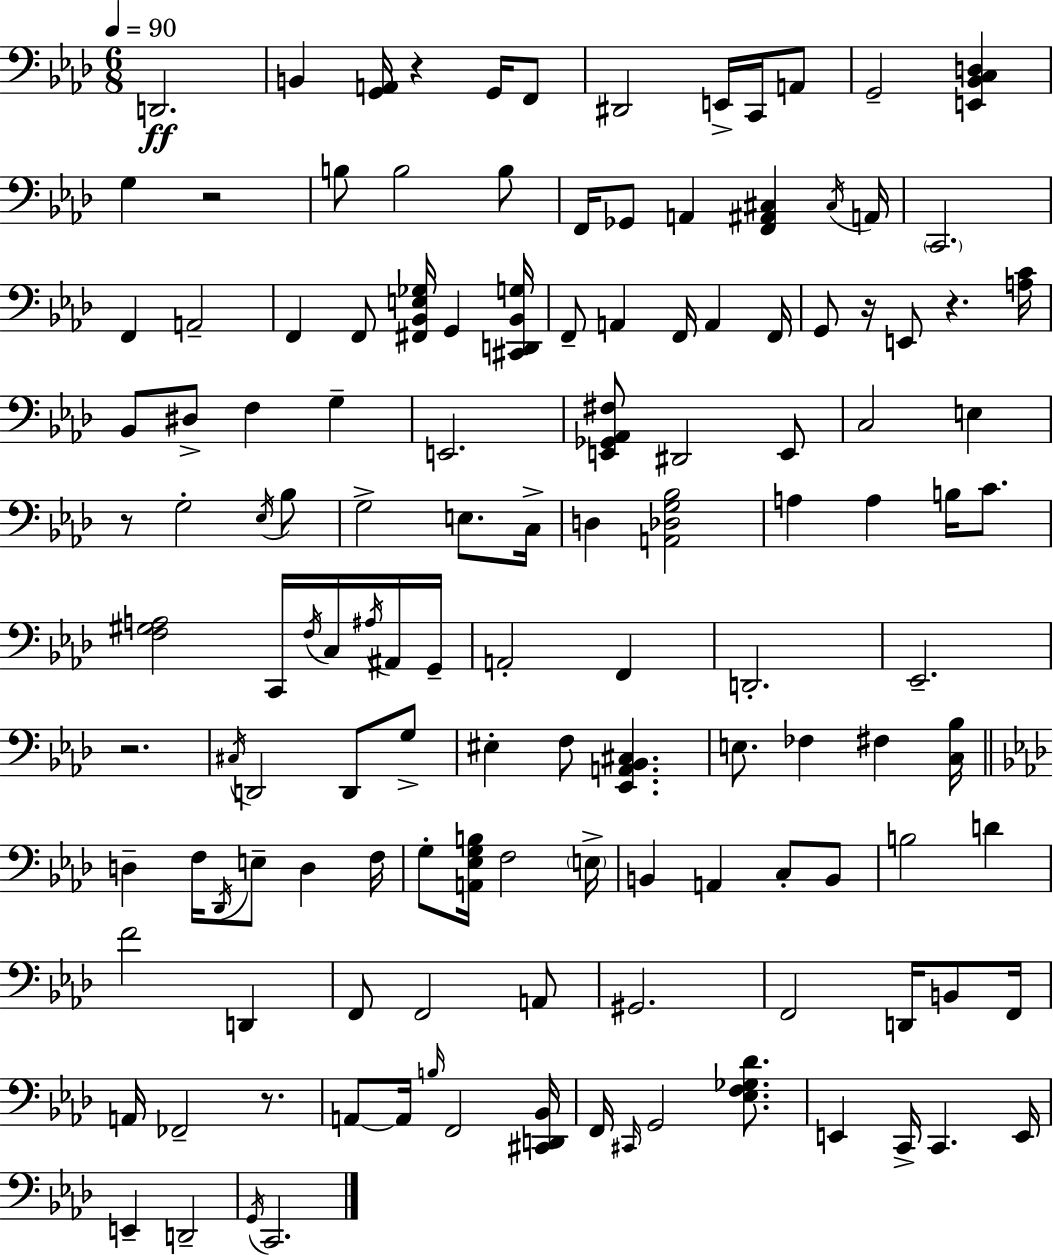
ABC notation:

X:1
T:
M:6/8
L:1/8
Q:1/4=90
K:Fm clef=bass
!ff!=D,,6 | =B,,2 [G,,=A,,]/2 z2 G,,/2 F,, | ^D,,4 !accent!=E,,/2 C,,/2 =A,, | !tenuto!G,,4 [=E,,B,,C,=D,]2 |
G,2 z4 | =B, =B,4 =B, | F,,/2 _G,, =A,,2 [F,,^A,,^C,]2 {/^C,/2} =A,,/2 | C,,6 |
F,,2 !tenuto!=A,,4 | F,,2 F,, [^F,,B,,=E,_G,]/2 =G,,2 [^C,,=D,,B,,=G,]/2 | !tenuto!F,, =A,,2 F,,/2 =A,,2 F,,/2 | G,, z/2 =E,, z3 [=A,C]/2 |
B,, !accent!^D, F,2 !tenuto!G,2 | =E,,6 | [=E,,_G,,A,,^F,] ^D,,4 =E,, | C,4 =E,2 |
z .G,4 {/E,/2} B, | !accent!G,4 =E,3/2 !accent!C,/2 | =D,2 [=A,,_D,G,B,]4 | =A,2 =A,2 =B,/2 C3/2 |
[F,^G,=A,]4 C,,/2 {/F,/2} C,/2 {/^A,/2} ^A,,/2 !tenuto!=G,,/2 | .=A,,4 F,,2 | .=D,,6 | !tenuto!E,,6 |
z6 | {/^C,/2} =D,,4 =D,, !accent!G, | .^E,2 F, [_E,,=A,,B,,^C,]3 | =E,3/2 _F,2 ^F,2 [C,B,]/2 ||
K:Fm clef=bass
!tenuto!=D,2 F,/2 {/_D,,/2} !tenuto!=E, =D,2 F,/2 | .G, [=A,,E,G,=B,]/2 F,4 !accent!=E,/2 | =B,,2 =A,,2 .C, =B,, | =B,4 =D2 |
F4 =D,,2 | F,, F,,4 =A,, | ^G,,6 | F,,4 =D,,/2 =B,, F,,/2 |
=A,,/2 !tenuto!_F,,4 z3/2 | =A,,- =A,,/2 {=B,/2} F,,4 [^C,,=D,,_B,,]/2 | F,,/2 {^C,,/2} G,,4 [E,F,_G,D]3/2 | =E,,2 !accent!C,,/2 C,,3 =E,,/2 |
!tenuto!=E,,2 !tenuto!=D,,4 | {/G,,/2} C,,6 |]